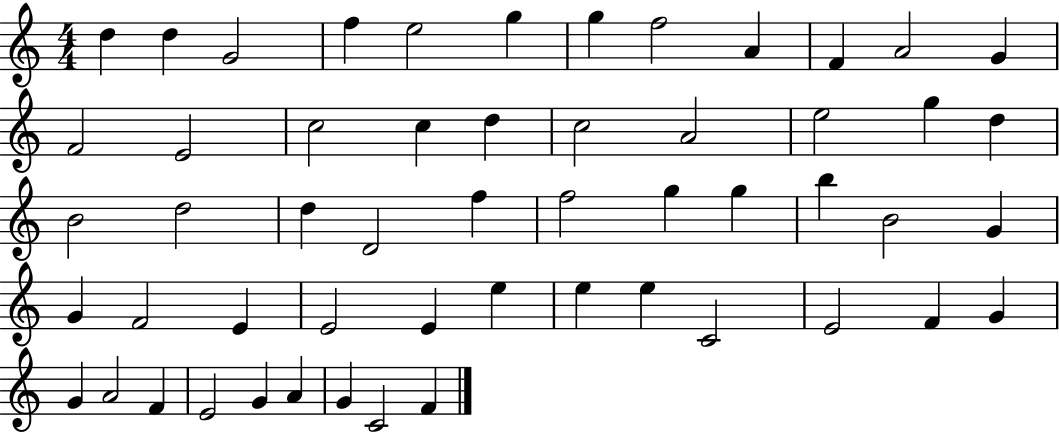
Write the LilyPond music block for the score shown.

{
  \clef treble
  \numericTimeSignature
  \time 4/4
  \key c \major
  d''4 d''4 g'2 | f''4 e''2 g''4 | g''4 f''2 a'4 | f'4 a'2 g'4 | \break f'2 e'2 | c''2 c''4 d''4 | c''2 a'2 | e''2 g''4 d''4 | \break b'2 d''2 | d''4 d'2 f''4 | f''2 g''4 g''4 | b''4 b'2 g'4 | \break g'4 f'2 e'4 | e'2 e'4 e''4 | e''4 e''4 c'2 | e'2 f'4 g'4 | \break g'4 a'2 f'4 | e'2 g'4 a'4 | g'4 c'2 f'4 | \bar "|."
}